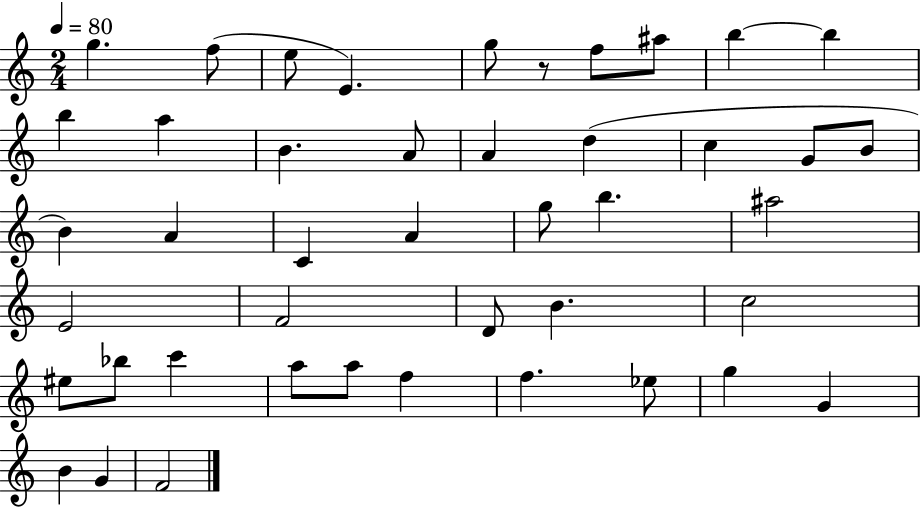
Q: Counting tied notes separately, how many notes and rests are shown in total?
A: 44